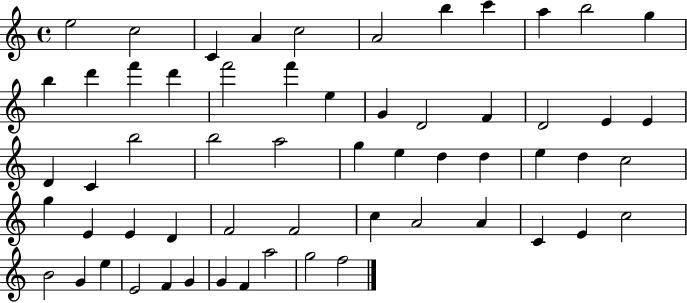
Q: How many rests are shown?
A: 0